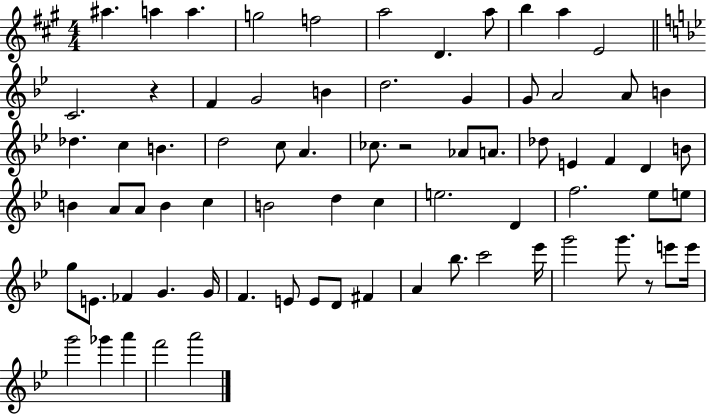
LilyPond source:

{
  \clef treble
  \numericTimeSignature
  \time 4/4
  \key a \major
  ais''4. a''4 a''4. | g''2 f''2 | a''2 d'4. a''8 | b''4 a''4 e'2 | \break \bar "||" \break \key g \minor c'2. r4 | f'4 g'2 b'4 | d''2. g'4 | g'8 a'2 a'8 b'4 | \break des''4. c''4 b'4. | d''2 c''8 a'4. | ces''8. r2 aes'8 a'8. | des''8 e'4 f'4 d'4 b'8 | \break b'4 a'8 a'8 b'4 c''4 | b'2 d''4 c''4 | e''2. d'4 | f''2. ees''8 e''8 | \break g''8 e'8. fes'4 g'4. g'16 | f'4. e'8 e'8 d'8 fis'4 | a'4 bes''8. c'''2 ees'''16 | g'''2 g'''8. r8 e'''8 e'''16 | \break g'''2 ges'''4 a'''4 | f'''2 a'''2 | \bar "|."
}